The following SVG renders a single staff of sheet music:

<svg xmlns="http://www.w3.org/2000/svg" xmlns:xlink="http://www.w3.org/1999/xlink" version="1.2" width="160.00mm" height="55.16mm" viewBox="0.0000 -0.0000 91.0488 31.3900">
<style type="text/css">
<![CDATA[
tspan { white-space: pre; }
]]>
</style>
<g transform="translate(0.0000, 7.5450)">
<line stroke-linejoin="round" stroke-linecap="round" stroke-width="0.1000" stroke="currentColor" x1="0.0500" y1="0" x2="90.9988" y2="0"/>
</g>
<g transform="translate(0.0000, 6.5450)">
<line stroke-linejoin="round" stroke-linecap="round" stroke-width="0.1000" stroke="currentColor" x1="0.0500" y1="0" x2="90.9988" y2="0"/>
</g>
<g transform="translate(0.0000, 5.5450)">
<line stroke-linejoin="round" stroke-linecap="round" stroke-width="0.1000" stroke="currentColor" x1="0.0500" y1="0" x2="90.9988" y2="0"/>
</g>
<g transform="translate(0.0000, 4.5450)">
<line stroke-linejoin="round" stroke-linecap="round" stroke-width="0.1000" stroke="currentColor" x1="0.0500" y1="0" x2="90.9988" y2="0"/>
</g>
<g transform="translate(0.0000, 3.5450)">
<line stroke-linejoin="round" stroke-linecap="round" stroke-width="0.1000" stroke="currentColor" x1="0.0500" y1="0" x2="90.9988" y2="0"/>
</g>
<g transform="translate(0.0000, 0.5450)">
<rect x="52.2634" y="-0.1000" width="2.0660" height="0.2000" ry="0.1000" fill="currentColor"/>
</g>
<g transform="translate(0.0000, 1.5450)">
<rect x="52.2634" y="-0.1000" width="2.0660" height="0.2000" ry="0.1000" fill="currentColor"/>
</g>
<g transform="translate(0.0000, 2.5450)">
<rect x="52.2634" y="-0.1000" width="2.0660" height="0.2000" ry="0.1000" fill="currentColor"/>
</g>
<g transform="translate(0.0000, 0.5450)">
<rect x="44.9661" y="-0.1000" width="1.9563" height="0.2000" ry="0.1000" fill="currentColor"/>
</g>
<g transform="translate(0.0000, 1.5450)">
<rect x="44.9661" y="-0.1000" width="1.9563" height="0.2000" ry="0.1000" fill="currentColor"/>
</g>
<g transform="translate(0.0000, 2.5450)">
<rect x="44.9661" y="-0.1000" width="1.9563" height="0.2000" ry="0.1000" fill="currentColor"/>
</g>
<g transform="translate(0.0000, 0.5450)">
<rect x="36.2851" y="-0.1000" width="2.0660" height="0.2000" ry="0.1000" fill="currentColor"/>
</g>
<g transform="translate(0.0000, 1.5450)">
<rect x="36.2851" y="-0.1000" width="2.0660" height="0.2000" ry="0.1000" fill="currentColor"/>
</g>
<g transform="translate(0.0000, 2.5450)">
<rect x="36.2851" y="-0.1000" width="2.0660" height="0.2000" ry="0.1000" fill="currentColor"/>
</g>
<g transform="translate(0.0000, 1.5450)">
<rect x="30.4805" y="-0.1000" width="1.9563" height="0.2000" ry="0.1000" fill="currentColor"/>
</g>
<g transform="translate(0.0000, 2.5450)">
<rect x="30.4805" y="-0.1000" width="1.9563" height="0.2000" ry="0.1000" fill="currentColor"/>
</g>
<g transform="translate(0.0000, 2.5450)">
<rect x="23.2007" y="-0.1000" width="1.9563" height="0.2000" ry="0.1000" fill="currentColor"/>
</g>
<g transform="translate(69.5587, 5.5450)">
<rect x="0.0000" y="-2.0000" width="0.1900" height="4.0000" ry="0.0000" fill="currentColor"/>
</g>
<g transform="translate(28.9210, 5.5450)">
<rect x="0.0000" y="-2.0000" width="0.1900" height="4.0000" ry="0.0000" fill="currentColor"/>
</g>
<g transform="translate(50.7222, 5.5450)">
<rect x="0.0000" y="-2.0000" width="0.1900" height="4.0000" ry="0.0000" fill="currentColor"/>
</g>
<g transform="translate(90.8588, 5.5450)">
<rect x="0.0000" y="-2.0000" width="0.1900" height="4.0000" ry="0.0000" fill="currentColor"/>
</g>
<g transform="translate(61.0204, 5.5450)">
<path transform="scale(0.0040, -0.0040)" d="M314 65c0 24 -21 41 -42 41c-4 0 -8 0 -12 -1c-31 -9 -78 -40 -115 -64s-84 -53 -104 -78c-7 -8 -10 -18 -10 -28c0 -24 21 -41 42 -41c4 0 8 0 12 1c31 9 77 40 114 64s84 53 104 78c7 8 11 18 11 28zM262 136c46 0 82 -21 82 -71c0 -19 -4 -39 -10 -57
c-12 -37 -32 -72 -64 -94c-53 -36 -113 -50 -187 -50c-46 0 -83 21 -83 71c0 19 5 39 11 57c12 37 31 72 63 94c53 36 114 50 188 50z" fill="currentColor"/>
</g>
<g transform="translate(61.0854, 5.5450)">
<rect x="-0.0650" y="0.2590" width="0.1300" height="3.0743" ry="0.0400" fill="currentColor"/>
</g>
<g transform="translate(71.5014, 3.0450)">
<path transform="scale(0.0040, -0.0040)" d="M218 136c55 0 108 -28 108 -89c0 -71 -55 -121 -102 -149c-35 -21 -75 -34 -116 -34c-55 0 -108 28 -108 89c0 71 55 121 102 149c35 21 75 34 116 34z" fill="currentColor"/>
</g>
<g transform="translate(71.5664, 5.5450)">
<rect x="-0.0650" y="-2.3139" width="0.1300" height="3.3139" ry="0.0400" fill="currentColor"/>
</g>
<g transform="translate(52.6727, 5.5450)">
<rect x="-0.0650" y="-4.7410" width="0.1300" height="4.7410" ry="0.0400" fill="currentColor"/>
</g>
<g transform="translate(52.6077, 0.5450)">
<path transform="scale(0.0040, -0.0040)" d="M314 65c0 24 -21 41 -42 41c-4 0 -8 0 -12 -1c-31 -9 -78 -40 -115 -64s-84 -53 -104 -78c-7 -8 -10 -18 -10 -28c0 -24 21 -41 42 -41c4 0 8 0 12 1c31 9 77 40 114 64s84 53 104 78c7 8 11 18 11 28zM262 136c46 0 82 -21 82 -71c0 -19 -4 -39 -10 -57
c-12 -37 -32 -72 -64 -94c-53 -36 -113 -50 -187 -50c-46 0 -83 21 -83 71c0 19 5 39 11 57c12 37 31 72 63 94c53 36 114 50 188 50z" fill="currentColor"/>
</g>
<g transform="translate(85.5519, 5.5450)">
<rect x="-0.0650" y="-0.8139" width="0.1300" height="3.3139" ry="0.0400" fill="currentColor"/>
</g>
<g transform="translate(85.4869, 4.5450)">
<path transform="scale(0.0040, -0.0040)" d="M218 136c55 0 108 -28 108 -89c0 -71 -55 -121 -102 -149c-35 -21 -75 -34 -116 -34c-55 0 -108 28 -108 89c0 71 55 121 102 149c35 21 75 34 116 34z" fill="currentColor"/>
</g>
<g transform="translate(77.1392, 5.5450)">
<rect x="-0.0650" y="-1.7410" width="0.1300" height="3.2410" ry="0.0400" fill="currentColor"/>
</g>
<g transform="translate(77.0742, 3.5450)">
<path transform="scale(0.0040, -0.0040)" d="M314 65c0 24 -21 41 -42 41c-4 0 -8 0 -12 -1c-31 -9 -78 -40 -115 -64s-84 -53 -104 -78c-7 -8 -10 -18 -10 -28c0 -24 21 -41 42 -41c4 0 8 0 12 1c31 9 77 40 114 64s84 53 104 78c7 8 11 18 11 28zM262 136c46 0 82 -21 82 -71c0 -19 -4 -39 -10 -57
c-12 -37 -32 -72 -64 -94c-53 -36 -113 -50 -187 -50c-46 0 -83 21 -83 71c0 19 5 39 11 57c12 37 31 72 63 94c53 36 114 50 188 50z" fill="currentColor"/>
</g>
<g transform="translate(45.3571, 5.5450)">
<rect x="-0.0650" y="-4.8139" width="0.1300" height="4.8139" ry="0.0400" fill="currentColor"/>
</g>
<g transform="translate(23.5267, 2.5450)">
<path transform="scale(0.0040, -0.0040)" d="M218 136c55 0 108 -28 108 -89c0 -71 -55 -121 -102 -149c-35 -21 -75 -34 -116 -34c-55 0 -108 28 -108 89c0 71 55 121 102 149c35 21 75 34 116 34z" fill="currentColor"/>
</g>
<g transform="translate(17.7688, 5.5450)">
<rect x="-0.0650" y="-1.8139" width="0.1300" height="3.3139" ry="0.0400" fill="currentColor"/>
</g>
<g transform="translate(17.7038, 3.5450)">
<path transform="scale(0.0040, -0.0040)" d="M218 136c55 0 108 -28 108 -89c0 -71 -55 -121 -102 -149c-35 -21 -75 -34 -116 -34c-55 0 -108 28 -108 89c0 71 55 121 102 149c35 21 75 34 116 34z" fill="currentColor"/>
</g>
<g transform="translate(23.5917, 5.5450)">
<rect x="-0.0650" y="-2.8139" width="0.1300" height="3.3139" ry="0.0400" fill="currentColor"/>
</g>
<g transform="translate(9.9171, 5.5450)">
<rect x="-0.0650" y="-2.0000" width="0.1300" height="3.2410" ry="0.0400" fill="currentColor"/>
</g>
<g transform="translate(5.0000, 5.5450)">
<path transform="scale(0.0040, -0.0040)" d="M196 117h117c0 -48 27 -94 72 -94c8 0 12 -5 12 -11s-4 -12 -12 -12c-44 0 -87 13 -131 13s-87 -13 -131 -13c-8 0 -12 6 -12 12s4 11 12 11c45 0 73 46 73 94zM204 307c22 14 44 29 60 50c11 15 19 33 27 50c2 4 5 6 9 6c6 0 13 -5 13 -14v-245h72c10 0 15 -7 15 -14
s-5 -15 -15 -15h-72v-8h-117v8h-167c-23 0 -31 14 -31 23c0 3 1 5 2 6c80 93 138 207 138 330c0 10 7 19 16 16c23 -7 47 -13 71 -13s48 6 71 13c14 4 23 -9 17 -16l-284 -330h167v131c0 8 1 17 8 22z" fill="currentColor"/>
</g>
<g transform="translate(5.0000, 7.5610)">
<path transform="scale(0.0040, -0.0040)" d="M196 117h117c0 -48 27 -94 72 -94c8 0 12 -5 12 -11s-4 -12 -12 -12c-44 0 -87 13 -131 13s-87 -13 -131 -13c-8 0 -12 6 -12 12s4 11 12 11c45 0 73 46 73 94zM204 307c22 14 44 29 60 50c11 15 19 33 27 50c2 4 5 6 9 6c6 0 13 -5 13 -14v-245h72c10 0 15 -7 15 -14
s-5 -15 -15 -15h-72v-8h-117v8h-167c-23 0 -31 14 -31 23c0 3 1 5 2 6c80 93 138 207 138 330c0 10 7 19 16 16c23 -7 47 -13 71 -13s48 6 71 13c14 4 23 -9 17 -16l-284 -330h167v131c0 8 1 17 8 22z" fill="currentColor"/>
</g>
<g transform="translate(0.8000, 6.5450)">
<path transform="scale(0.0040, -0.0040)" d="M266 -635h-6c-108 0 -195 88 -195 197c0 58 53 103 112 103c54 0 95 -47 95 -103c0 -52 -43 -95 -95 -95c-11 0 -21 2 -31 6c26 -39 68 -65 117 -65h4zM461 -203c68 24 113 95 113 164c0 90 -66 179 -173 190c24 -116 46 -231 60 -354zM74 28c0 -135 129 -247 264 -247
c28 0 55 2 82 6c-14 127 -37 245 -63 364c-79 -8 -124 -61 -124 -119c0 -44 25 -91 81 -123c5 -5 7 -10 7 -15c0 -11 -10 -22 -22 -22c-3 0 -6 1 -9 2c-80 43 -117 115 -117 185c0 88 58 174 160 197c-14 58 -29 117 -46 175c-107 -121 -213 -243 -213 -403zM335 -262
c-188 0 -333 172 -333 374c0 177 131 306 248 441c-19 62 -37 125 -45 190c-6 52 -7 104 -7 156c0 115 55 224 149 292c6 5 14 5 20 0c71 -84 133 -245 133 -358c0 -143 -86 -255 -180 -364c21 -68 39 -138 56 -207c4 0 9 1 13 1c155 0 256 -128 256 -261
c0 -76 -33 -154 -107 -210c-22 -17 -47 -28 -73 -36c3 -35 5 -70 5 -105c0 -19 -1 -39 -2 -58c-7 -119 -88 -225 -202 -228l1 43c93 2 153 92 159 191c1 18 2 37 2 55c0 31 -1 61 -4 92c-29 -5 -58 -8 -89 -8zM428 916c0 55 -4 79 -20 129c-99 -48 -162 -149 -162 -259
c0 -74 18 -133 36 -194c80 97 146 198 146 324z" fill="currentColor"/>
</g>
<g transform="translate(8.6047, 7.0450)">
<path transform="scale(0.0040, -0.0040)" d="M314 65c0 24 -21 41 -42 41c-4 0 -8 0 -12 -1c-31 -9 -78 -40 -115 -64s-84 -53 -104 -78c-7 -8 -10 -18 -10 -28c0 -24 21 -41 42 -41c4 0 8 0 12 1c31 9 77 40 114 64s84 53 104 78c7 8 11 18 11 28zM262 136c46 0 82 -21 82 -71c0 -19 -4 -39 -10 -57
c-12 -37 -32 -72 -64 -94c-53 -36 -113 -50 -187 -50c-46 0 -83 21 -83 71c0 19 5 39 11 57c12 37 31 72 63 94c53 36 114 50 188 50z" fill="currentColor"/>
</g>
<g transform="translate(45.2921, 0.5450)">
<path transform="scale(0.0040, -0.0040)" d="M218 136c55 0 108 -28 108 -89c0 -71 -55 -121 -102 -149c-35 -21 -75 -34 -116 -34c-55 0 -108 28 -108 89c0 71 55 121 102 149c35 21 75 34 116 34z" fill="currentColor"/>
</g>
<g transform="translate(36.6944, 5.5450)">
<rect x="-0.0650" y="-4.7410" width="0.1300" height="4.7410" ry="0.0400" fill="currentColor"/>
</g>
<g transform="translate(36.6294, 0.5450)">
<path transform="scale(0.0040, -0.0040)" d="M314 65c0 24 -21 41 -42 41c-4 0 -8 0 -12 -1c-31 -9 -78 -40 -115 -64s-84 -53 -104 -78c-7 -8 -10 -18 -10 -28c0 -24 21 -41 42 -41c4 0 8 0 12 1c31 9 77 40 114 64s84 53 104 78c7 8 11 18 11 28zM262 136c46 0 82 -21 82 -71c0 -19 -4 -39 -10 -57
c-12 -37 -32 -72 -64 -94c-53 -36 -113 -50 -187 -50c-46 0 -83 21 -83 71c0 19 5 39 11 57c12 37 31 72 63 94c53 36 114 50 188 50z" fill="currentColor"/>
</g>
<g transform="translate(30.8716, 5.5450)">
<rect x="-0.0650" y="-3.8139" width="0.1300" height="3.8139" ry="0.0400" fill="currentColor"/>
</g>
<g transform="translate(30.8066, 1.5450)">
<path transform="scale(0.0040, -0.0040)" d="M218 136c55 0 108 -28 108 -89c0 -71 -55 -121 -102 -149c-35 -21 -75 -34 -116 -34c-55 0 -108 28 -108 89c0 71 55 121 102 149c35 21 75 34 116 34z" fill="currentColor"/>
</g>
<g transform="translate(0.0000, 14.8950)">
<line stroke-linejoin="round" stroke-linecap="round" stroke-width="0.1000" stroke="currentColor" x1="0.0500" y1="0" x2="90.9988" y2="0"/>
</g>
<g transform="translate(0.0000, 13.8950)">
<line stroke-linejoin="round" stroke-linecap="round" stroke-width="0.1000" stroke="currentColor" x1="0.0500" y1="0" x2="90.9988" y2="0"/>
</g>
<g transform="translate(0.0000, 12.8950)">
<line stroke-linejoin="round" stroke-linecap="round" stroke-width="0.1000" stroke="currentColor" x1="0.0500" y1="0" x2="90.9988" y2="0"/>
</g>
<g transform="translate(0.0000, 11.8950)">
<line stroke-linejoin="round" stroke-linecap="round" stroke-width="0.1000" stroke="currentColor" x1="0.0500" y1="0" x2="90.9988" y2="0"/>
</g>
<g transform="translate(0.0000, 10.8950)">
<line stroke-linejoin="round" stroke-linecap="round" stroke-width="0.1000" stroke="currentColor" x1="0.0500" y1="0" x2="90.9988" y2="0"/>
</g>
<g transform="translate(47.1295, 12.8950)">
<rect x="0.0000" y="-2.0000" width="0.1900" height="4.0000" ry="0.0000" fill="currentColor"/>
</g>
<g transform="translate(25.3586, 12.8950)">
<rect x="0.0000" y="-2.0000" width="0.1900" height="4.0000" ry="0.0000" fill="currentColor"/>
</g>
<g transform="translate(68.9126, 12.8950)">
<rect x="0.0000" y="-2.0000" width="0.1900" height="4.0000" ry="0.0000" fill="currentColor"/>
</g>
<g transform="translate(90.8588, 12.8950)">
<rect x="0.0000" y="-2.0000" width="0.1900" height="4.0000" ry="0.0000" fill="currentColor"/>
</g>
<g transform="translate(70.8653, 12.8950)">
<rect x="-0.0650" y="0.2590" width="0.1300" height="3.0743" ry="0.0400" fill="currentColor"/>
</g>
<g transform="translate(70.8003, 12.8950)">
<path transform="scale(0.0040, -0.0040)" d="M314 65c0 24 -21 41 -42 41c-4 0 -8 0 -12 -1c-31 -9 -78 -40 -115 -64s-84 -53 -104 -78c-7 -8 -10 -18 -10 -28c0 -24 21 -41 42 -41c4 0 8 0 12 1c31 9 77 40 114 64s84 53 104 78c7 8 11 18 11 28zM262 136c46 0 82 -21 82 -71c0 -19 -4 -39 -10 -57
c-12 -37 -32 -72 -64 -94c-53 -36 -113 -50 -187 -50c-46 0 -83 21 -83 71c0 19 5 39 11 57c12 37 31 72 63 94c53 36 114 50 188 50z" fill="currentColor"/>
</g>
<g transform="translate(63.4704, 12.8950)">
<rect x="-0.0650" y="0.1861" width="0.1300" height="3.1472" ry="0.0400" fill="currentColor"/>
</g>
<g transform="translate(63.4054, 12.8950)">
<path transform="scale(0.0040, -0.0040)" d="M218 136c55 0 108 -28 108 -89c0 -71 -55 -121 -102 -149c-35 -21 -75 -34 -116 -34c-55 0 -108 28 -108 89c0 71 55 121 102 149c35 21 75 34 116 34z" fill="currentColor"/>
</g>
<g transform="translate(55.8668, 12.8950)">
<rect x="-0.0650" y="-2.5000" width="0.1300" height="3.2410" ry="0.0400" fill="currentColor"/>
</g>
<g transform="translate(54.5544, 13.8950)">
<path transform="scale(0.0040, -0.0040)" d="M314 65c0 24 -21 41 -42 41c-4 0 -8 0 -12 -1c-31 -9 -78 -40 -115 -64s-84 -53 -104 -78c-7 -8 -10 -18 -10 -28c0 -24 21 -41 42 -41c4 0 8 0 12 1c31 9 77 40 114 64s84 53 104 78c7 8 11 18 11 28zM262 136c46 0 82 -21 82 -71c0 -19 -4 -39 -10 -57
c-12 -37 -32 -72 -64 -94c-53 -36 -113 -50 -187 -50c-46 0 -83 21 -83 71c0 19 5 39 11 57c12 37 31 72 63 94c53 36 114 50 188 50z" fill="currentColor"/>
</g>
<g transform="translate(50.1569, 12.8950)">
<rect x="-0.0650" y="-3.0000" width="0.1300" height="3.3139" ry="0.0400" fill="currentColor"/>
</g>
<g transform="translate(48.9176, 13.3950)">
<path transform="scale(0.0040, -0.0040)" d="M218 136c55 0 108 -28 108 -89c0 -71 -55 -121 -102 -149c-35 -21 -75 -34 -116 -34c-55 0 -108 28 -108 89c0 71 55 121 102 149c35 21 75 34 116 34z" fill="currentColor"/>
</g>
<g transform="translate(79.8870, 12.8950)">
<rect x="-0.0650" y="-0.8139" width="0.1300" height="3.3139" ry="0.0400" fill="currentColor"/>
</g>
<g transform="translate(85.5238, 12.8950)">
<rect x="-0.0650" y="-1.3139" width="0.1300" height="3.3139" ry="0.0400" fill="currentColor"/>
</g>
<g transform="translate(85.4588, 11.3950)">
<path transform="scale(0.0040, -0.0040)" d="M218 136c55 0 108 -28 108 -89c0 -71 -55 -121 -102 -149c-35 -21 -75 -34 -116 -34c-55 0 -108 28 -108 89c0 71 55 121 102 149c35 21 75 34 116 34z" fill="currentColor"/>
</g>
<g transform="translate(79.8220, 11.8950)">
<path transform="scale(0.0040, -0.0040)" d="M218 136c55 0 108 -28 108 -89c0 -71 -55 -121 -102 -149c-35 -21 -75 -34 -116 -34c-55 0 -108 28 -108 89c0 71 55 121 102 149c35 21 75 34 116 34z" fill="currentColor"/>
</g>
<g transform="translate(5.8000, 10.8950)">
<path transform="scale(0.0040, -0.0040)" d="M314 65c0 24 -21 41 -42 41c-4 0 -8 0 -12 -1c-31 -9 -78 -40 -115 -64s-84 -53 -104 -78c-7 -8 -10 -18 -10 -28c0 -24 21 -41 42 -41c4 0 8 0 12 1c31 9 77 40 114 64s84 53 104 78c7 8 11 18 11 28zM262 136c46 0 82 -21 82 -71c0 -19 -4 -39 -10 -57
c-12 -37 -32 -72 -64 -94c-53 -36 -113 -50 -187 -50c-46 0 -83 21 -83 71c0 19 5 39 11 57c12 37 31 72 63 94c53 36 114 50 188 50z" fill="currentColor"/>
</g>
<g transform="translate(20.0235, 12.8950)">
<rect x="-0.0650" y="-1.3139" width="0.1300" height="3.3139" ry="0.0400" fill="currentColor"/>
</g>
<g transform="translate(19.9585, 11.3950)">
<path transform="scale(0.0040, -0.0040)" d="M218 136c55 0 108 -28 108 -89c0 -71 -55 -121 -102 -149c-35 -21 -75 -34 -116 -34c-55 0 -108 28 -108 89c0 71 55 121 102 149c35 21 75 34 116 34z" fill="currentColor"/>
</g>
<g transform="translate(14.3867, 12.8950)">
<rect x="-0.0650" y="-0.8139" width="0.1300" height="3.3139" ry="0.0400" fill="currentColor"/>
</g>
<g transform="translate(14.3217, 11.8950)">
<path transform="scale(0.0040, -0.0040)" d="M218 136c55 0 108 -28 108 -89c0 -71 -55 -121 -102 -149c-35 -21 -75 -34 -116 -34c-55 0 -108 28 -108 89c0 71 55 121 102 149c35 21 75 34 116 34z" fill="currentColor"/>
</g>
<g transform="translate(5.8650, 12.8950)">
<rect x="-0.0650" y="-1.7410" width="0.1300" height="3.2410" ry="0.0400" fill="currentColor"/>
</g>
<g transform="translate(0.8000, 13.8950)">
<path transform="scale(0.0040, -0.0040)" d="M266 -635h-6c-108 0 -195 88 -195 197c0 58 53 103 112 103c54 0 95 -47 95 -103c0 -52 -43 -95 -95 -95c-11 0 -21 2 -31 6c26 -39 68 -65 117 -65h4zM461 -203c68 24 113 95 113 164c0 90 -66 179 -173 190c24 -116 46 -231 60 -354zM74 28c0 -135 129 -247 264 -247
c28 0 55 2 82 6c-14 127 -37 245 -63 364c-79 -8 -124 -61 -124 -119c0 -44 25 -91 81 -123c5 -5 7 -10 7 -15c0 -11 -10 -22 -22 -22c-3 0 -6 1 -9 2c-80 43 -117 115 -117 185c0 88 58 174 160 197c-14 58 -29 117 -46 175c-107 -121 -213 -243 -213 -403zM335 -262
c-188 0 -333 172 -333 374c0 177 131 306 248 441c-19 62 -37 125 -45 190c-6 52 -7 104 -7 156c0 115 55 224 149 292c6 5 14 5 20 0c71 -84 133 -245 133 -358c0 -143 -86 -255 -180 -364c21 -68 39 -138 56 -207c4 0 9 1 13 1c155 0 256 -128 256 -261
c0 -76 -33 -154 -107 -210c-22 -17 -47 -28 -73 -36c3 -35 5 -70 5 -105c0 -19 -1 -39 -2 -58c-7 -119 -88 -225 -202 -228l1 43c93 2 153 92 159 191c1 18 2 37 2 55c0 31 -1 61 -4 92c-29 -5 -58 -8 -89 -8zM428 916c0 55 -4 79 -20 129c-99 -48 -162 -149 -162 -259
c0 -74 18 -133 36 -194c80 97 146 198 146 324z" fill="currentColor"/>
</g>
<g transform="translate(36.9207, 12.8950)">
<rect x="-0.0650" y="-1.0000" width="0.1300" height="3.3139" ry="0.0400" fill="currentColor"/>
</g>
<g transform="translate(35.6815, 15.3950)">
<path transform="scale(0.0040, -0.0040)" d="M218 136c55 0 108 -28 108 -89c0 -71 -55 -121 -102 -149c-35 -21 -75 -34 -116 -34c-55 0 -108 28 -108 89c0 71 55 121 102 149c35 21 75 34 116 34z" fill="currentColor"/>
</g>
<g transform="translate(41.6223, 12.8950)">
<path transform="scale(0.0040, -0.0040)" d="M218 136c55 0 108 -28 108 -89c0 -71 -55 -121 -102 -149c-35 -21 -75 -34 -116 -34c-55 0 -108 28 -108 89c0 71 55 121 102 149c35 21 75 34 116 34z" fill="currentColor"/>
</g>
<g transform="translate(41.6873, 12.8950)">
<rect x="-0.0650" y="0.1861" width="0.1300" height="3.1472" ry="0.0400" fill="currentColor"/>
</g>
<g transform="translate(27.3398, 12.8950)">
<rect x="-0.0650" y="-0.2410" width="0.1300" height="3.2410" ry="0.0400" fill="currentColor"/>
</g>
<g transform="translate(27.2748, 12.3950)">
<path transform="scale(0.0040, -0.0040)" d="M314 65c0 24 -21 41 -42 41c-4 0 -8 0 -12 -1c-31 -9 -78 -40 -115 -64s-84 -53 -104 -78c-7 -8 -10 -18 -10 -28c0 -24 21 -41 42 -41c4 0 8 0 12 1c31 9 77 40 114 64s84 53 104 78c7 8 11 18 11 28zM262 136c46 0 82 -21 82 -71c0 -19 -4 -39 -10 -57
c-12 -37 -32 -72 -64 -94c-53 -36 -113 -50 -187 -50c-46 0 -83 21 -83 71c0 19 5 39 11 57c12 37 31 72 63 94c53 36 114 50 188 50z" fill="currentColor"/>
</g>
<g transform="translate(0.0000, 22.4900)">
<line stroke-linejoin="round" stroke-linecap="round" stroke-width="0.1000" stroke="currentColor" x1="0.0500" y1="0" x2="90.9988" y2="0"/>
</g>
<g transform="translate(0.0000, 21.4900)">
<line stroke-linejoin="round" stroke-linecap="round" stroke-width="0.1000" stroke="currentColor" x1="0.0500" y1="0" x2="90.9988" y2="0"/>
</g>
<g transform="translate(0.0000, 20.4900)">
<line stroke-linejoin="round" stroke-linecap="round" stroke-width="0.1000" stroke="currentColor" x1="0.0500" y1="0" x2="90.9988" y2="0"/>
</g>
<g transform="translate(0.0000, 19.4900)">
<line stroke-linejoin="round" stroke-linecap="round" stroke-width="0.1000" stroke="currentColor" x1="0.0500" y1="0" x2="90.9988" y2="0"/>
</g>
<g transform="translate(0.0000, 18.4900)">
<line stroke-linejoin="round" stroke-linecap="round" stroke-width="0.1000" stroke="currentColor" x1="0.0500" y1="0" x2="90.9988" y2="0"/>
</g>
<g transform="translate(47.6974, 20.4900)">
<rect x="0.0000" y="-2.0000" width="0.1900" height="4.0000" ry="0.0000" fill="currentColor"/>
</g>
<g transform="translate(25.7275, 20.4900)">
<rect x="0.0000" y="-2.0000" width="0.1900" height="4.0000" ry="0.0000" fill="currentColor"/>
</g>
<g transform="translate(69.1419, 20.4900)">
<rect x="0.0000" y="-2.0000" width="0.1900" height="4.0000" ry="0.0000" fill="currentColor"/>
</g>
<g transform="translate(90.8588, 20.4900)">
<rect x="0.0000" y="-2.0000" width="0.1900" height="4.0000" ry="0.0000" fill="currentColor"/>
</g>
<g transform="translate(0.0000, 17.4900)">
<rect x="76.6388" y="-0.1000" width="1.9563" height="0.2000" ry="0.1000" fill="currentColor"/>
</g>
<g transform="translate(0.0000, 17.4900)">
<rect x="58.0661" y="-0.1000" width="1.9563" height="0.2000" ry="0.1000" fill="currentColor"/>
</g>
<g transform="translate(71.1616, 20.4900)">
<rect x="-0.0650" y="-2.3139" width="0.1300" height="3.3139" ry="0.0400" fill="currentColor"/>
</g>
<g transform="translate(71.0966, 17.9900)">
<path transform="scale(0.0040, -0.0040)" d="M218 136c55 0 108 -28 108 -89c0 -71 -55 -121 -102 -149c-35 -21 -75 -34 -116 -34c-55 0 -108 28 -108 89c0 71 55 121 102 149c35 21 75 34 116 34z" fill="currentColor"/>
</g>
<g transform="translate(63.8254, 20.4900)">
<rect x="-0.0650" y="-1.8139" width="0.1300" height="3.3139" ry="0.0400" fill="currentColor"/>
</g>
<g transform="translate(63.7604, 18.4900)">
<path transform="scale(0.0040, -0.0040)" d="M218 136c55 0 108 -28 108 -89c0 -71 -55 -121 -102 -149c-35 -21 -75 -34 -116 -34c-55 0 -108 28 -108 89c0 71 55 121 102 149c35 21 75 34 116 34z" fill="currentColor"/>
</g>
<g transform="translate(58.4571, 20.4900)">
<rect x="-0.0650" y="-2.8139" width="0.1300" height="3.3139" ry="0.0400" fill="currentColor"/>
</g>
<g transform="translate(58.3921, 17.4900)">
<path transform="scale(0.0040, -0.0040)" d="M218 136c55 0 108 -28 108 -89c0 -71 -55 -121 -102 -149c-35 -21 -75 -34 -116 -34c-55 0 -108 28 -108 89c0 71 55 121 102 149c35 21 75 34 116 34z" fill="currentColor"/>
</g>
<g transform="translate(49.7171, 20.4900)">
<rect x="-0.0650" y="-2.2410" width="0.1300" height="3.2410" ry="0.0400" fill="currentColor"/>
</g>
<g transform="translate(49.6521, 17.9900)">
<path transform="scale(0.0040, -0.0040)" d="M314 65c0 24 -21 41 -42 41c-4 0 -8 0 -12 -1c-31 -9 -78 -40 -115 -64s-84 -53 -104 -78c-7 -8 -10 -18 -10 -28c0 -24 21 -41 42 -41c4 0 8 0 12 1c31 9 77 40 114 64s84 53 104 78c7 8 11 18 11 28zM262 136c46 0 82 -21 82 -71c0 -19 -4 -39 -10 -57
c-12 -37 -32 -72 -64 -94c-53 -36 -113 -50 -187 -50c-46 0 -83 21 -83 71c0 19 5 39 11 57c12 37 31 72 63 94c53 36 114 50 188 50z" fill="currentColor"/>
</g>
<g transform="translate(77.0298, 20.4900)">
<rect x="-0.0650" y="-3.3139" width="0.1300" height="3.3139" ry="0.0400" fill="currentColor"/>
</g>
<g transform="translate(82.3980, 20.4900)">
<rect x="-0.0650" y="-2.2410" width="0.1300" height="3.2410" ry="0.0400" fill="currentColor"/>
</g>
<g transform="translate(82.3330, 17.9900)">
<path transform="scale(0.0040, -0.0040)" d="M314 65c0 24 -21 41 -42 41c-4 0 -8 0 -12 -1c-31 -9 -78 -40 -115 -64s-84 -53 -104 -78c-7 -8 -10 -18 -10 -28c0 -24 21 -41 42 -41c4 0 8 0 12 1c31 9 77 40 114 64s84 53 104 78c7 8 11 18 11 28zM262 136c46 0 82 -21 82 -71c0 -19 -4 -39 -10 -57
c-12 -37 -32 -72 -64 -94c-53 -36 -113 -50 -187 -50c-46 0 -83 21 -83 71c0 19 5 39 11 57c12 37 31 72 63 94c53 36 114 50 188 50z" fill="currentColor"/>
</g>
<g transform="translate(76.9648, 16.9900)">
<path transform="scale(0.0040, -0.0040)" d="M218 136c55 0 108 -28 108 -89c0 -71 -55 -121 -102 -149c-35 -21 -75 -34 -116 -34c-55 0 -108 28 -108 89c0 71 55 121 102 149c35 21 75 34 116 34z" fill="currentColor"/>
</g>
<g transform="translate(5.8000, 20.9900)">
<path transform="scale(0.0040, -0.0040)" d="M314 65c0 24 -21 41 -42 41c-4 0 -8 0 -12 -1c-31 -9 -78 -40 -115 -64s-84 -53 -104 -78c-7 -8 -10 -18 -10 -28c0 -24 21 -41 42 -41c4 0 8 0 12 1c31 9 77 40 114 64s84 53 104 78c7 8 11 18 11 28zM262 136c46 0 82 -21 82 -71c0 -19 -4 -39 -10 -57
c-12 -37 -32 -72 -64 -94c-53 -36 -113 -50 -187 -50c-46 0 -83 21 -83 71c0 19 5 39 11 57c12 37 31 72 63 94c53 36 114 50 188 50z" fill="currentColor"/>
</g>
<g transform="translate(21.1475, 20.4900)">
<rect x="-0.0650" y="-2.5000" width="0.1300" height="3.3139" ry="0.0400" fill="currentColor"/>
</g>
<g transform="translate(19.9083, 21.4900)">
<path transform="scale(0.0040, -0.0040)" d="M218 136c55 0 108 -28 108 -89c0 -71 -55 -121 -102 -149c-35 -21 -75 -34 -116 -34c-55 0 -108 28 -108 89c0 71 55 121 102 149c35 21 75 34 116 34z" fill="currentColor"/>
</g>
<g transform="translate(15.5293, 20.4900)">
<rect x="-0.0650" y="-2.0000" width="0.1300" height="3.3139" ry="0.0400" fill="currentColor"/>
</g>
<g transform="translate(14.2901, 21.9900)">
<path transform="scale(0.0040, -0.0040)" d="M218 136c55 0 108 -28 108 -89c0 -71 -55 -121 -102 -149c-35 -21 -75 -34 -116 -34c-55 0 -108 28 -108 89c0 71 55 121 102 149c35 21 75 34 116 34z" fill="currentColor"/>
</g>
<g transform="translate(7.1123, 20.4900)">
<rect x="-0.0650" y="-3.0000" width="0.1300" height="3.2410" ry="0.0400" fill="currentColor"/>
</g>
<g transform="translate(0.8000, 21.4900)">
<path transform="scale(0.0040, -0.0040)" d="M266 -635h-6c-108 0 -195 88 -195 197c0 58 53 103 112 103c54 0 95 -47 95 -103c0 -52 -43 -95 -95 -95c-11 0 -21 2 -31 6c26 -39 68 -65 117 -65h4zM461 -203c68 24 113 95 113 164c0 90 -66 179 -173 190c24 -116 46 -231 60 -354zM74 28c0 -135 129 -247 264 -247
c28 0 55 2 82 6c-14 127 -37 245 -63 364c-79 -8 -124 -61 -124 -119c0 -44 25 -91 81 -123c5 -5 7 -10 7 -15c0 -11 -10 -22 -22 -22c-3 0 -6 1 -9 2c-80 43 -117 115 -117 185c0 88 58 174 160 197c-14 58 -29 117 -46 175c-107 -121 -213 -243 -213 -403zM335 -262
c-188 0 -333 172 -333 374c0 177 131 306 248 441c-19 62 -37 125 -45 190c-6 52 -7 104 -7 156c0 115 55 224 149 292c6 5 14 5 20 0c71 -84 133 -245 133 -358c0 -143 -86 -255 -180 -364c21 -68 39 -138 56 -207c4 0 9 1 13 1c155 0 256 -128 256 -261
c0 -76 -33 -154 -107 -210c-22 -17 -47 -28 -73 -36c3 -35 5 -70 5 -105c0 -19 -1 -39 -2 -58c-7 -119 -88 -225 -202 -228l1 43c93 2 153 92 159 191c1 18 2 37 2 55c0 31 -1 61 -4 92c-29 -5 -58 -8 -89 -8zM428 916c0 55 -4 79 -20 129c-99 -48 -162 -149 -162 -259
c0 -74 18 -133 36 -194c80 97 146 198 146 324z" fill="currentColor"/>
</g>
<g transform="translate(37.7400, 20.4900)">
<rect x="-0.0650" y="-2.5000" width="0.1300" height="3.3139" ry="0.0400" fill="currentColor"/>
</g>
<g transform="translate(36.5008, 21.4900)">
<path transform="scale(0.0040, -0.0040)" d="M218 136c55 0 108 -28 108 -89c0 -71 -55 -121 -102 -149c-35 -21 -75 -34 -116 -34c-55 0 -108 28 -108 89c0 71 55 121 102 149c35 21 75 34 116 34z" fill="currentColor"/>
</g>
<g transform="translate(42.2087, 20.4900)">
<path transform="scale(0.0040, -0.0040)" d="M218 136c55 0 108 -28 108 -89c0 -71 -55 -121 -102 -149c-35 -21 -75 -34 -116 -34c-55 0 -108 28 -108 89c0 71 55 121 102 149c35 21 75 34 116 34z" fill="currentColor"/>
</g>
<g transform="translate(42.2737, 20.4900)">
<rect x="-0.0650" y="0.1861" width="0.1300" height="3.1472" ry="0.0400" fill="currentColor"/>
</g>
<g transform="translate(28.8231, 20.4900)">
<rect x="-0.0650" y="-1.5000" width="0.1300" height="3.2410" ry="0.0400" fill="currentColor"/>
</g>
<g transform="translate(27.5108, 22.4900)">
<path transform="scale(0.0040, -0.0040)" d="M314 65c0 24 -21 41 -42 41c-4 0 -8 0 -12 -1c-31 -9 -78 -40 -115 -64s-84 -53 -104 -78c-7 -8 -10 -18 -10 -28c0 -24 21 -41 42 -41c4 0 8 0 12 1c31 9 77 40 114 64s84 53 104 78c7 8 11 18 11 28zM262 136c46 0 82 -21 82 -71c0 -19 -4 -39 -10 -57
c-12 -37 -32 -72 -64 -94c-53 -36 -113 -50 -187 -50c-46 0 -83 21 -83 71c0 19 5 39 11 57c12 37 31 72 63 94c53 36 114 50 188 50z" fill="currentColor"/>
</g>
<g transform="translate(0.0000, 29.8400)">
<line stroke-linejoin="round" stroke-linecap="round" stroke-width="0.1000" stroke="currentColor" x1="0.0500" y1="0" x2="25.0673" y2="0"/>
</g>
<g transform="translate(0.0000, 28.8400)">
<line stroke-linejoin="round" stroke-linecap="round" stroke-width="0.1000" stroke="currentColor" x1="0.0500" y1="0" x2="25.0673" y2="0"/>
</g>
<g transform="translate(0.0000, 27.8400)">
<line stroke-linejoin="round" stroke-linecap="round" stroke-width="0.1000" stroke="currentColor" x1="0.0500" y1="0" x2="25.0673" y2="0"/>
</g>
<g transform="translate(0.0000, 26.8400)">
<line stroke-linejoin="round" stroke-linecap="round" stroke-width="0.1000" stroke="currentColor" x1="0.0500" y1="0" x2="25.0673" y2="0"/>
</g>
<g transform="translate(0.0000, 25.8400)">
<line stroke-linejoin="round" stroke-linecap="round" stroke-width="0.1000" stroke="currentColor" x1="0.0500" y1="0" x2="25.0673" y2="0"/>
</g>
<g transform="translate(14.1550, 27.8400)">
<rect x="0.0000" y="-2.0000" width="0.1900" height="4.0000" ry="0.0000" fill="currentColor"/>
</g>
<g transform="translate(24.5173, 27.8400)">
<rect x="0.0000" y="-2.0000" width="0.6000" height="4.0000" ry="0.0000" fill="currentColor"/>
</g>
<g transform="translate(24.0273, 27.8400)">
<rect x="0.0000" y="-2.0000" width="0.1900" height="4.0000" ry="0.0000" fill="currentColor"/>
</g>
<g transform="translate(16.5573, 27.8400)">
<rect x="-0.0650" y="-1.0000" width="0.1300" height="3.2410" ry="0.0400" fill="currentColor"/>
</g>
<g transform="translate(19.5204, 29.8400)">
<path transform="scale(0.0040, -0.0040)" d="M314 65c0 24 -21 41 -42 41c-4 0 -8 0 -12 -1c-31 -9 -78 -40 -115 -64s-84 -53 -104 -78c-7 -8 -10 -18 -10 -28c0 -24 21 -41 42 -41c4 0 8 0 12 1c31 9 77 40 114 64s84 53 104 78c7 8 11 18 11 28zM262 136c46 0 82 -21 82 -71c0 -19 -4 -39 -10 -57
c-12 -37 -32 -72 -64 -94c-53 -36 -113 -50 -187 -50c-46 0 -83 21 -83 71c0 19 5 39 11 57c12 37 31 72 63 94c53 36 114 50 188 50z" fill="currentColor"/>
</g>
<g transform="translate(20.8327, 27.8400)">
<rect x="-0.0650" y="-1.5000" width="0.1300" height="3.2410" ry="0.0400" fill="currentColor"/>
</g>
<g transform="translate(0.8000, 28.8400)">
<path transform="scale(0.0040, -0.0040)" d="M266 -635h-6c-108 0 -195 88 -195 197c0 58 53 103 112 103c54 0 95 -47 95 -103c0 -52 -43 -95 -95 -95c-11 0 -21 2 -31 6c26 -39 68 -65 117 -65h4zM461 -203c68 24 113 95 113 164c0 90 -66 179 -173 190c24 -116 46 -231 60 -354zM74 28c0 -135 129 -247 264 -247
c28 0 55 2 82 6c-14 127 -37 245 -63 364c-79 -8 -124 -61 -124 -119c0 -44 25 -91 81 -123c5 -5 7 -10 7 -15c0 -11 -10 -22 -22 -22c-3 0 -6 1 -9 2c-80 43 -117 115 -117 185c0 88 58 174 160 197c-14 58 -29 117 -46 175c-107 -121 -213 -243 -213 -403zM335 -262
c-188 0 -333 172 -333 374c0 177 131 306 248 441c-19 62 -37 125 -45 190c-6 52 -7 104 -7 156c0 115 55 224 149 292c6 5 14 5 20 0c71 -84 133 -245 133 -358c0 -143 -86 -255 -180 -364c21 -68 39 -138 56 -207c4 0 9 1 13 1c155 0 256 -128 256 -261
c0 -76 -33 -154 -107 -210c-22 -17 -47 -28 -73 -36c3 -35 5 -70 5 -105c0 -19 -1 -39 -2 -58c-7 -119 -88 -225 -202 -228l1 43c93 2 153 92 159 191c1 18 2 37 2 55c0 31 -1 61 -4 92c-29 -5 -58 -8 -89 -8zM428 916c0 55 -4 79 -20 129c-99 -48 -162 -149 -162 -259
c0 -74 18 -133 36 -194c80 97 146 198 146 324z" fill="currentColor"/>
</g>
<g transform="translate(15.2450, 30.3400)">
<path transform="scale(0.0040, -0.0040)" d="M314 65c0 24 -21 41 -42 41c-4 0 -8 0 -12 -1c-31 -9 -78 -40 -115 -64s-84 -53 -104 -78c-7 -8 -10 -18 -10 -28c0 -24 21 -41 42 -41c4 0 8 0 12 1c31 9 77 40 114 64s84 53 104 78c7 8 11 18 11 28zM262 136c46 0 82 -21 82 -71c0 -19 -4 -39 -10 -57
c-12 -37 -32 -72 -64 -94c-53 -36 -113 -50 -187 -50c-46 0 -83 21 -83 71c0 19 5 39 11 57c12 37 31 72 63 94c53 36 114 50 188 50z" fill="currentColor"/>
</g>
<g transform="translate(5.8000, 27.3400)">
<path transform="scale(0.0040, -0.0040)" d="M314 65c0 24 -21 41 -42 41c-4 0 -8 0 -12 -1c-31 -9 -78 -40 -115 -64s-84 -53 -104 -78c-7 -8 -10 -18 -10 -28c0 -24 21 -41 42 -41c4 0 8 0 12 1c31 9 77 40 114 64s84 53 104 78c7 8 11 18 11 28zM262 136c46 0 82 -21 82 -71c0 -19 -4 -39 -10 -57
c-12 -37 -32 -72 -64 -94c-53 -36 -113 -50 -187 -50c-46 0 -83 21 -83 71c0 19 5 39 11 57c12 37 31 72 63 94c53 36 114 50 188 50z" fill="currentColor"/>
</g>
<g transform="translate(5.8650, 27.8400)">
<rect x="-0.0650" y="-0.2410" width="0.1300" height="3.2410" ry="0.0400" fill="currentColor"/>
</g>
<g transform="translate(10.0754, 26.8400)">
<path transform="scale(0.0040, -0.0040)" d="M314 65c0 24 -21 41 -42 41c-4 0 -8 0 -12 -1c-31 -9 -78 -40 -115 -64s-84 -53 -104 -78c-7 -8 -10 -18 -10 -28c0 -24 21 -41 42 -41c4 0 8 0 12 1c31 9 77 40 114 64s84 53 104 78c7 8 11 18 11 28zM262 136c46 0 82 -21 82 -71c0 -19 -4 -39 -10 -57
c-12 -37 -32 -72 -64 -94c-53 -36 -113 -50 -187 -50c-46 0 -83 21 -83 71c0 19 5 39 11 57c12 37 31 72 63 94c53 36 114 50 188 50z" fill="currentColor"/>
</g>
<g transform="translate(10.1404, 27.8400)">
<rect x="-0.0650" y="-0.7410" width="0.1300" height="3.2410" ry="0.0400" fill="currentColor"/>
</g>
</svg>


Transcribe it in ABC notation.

X:1
T:
M:4/4
L:1/8
K:C
F4 f2 a2 | c'2 e'4 e'2 | e'4 B4 | g2 f4 d2 |
f4 d2 e2 | c4 D2 B2 | A2 G4 B2 | B4 d2 e2 |
A4 F2 G2 | E4 G2 B2 | g4 a2 f2 | g2 b2 g4 |
c4 d4 | D4 E4 |]